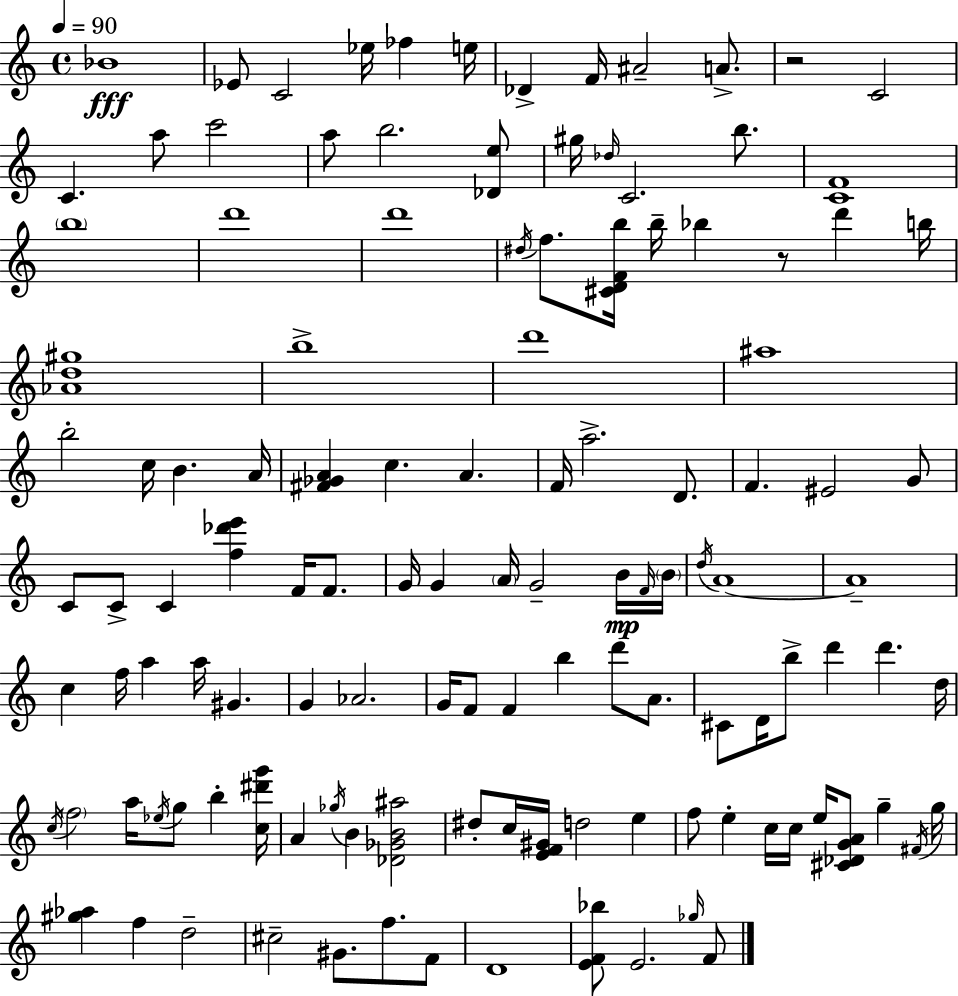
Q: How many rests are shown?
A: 2